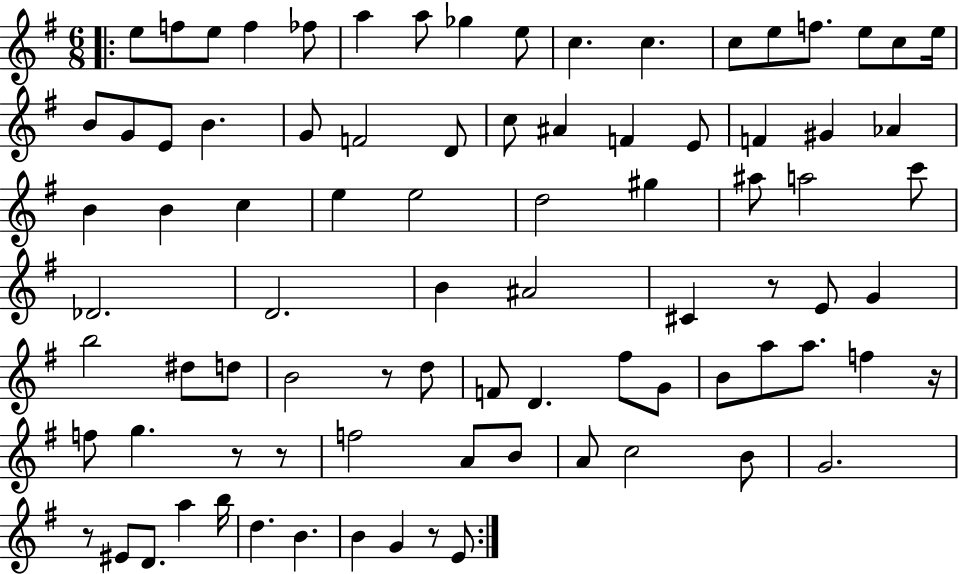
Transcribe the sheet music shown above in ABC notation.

X:1
T:
M:6/8
L:1/8
K:G
|: e =f e =f2 _f | a2 a _g2 e | c3 c3 | c e =f3/2 e c e/2 |
B G E B3 | G =F4 D | c ^A2 =F2 E | =F2 ^G2 _A2 |
B2 B2 c2 | e2 e4 | d4 ^g2 | ^a =a4 c' |
_D6 | D6 | B2 ^A4 | ^C2 z E G2 |
b4 ^d =d | B4 z d | =F D3 ^f G | B a a3/2 =f2 z/2 |
=f g3 z z | =f4 A B | A c4 B | G6 |
z ^E D3/2 a2 b/2 | d3 B3 | B2 G2 z E :|